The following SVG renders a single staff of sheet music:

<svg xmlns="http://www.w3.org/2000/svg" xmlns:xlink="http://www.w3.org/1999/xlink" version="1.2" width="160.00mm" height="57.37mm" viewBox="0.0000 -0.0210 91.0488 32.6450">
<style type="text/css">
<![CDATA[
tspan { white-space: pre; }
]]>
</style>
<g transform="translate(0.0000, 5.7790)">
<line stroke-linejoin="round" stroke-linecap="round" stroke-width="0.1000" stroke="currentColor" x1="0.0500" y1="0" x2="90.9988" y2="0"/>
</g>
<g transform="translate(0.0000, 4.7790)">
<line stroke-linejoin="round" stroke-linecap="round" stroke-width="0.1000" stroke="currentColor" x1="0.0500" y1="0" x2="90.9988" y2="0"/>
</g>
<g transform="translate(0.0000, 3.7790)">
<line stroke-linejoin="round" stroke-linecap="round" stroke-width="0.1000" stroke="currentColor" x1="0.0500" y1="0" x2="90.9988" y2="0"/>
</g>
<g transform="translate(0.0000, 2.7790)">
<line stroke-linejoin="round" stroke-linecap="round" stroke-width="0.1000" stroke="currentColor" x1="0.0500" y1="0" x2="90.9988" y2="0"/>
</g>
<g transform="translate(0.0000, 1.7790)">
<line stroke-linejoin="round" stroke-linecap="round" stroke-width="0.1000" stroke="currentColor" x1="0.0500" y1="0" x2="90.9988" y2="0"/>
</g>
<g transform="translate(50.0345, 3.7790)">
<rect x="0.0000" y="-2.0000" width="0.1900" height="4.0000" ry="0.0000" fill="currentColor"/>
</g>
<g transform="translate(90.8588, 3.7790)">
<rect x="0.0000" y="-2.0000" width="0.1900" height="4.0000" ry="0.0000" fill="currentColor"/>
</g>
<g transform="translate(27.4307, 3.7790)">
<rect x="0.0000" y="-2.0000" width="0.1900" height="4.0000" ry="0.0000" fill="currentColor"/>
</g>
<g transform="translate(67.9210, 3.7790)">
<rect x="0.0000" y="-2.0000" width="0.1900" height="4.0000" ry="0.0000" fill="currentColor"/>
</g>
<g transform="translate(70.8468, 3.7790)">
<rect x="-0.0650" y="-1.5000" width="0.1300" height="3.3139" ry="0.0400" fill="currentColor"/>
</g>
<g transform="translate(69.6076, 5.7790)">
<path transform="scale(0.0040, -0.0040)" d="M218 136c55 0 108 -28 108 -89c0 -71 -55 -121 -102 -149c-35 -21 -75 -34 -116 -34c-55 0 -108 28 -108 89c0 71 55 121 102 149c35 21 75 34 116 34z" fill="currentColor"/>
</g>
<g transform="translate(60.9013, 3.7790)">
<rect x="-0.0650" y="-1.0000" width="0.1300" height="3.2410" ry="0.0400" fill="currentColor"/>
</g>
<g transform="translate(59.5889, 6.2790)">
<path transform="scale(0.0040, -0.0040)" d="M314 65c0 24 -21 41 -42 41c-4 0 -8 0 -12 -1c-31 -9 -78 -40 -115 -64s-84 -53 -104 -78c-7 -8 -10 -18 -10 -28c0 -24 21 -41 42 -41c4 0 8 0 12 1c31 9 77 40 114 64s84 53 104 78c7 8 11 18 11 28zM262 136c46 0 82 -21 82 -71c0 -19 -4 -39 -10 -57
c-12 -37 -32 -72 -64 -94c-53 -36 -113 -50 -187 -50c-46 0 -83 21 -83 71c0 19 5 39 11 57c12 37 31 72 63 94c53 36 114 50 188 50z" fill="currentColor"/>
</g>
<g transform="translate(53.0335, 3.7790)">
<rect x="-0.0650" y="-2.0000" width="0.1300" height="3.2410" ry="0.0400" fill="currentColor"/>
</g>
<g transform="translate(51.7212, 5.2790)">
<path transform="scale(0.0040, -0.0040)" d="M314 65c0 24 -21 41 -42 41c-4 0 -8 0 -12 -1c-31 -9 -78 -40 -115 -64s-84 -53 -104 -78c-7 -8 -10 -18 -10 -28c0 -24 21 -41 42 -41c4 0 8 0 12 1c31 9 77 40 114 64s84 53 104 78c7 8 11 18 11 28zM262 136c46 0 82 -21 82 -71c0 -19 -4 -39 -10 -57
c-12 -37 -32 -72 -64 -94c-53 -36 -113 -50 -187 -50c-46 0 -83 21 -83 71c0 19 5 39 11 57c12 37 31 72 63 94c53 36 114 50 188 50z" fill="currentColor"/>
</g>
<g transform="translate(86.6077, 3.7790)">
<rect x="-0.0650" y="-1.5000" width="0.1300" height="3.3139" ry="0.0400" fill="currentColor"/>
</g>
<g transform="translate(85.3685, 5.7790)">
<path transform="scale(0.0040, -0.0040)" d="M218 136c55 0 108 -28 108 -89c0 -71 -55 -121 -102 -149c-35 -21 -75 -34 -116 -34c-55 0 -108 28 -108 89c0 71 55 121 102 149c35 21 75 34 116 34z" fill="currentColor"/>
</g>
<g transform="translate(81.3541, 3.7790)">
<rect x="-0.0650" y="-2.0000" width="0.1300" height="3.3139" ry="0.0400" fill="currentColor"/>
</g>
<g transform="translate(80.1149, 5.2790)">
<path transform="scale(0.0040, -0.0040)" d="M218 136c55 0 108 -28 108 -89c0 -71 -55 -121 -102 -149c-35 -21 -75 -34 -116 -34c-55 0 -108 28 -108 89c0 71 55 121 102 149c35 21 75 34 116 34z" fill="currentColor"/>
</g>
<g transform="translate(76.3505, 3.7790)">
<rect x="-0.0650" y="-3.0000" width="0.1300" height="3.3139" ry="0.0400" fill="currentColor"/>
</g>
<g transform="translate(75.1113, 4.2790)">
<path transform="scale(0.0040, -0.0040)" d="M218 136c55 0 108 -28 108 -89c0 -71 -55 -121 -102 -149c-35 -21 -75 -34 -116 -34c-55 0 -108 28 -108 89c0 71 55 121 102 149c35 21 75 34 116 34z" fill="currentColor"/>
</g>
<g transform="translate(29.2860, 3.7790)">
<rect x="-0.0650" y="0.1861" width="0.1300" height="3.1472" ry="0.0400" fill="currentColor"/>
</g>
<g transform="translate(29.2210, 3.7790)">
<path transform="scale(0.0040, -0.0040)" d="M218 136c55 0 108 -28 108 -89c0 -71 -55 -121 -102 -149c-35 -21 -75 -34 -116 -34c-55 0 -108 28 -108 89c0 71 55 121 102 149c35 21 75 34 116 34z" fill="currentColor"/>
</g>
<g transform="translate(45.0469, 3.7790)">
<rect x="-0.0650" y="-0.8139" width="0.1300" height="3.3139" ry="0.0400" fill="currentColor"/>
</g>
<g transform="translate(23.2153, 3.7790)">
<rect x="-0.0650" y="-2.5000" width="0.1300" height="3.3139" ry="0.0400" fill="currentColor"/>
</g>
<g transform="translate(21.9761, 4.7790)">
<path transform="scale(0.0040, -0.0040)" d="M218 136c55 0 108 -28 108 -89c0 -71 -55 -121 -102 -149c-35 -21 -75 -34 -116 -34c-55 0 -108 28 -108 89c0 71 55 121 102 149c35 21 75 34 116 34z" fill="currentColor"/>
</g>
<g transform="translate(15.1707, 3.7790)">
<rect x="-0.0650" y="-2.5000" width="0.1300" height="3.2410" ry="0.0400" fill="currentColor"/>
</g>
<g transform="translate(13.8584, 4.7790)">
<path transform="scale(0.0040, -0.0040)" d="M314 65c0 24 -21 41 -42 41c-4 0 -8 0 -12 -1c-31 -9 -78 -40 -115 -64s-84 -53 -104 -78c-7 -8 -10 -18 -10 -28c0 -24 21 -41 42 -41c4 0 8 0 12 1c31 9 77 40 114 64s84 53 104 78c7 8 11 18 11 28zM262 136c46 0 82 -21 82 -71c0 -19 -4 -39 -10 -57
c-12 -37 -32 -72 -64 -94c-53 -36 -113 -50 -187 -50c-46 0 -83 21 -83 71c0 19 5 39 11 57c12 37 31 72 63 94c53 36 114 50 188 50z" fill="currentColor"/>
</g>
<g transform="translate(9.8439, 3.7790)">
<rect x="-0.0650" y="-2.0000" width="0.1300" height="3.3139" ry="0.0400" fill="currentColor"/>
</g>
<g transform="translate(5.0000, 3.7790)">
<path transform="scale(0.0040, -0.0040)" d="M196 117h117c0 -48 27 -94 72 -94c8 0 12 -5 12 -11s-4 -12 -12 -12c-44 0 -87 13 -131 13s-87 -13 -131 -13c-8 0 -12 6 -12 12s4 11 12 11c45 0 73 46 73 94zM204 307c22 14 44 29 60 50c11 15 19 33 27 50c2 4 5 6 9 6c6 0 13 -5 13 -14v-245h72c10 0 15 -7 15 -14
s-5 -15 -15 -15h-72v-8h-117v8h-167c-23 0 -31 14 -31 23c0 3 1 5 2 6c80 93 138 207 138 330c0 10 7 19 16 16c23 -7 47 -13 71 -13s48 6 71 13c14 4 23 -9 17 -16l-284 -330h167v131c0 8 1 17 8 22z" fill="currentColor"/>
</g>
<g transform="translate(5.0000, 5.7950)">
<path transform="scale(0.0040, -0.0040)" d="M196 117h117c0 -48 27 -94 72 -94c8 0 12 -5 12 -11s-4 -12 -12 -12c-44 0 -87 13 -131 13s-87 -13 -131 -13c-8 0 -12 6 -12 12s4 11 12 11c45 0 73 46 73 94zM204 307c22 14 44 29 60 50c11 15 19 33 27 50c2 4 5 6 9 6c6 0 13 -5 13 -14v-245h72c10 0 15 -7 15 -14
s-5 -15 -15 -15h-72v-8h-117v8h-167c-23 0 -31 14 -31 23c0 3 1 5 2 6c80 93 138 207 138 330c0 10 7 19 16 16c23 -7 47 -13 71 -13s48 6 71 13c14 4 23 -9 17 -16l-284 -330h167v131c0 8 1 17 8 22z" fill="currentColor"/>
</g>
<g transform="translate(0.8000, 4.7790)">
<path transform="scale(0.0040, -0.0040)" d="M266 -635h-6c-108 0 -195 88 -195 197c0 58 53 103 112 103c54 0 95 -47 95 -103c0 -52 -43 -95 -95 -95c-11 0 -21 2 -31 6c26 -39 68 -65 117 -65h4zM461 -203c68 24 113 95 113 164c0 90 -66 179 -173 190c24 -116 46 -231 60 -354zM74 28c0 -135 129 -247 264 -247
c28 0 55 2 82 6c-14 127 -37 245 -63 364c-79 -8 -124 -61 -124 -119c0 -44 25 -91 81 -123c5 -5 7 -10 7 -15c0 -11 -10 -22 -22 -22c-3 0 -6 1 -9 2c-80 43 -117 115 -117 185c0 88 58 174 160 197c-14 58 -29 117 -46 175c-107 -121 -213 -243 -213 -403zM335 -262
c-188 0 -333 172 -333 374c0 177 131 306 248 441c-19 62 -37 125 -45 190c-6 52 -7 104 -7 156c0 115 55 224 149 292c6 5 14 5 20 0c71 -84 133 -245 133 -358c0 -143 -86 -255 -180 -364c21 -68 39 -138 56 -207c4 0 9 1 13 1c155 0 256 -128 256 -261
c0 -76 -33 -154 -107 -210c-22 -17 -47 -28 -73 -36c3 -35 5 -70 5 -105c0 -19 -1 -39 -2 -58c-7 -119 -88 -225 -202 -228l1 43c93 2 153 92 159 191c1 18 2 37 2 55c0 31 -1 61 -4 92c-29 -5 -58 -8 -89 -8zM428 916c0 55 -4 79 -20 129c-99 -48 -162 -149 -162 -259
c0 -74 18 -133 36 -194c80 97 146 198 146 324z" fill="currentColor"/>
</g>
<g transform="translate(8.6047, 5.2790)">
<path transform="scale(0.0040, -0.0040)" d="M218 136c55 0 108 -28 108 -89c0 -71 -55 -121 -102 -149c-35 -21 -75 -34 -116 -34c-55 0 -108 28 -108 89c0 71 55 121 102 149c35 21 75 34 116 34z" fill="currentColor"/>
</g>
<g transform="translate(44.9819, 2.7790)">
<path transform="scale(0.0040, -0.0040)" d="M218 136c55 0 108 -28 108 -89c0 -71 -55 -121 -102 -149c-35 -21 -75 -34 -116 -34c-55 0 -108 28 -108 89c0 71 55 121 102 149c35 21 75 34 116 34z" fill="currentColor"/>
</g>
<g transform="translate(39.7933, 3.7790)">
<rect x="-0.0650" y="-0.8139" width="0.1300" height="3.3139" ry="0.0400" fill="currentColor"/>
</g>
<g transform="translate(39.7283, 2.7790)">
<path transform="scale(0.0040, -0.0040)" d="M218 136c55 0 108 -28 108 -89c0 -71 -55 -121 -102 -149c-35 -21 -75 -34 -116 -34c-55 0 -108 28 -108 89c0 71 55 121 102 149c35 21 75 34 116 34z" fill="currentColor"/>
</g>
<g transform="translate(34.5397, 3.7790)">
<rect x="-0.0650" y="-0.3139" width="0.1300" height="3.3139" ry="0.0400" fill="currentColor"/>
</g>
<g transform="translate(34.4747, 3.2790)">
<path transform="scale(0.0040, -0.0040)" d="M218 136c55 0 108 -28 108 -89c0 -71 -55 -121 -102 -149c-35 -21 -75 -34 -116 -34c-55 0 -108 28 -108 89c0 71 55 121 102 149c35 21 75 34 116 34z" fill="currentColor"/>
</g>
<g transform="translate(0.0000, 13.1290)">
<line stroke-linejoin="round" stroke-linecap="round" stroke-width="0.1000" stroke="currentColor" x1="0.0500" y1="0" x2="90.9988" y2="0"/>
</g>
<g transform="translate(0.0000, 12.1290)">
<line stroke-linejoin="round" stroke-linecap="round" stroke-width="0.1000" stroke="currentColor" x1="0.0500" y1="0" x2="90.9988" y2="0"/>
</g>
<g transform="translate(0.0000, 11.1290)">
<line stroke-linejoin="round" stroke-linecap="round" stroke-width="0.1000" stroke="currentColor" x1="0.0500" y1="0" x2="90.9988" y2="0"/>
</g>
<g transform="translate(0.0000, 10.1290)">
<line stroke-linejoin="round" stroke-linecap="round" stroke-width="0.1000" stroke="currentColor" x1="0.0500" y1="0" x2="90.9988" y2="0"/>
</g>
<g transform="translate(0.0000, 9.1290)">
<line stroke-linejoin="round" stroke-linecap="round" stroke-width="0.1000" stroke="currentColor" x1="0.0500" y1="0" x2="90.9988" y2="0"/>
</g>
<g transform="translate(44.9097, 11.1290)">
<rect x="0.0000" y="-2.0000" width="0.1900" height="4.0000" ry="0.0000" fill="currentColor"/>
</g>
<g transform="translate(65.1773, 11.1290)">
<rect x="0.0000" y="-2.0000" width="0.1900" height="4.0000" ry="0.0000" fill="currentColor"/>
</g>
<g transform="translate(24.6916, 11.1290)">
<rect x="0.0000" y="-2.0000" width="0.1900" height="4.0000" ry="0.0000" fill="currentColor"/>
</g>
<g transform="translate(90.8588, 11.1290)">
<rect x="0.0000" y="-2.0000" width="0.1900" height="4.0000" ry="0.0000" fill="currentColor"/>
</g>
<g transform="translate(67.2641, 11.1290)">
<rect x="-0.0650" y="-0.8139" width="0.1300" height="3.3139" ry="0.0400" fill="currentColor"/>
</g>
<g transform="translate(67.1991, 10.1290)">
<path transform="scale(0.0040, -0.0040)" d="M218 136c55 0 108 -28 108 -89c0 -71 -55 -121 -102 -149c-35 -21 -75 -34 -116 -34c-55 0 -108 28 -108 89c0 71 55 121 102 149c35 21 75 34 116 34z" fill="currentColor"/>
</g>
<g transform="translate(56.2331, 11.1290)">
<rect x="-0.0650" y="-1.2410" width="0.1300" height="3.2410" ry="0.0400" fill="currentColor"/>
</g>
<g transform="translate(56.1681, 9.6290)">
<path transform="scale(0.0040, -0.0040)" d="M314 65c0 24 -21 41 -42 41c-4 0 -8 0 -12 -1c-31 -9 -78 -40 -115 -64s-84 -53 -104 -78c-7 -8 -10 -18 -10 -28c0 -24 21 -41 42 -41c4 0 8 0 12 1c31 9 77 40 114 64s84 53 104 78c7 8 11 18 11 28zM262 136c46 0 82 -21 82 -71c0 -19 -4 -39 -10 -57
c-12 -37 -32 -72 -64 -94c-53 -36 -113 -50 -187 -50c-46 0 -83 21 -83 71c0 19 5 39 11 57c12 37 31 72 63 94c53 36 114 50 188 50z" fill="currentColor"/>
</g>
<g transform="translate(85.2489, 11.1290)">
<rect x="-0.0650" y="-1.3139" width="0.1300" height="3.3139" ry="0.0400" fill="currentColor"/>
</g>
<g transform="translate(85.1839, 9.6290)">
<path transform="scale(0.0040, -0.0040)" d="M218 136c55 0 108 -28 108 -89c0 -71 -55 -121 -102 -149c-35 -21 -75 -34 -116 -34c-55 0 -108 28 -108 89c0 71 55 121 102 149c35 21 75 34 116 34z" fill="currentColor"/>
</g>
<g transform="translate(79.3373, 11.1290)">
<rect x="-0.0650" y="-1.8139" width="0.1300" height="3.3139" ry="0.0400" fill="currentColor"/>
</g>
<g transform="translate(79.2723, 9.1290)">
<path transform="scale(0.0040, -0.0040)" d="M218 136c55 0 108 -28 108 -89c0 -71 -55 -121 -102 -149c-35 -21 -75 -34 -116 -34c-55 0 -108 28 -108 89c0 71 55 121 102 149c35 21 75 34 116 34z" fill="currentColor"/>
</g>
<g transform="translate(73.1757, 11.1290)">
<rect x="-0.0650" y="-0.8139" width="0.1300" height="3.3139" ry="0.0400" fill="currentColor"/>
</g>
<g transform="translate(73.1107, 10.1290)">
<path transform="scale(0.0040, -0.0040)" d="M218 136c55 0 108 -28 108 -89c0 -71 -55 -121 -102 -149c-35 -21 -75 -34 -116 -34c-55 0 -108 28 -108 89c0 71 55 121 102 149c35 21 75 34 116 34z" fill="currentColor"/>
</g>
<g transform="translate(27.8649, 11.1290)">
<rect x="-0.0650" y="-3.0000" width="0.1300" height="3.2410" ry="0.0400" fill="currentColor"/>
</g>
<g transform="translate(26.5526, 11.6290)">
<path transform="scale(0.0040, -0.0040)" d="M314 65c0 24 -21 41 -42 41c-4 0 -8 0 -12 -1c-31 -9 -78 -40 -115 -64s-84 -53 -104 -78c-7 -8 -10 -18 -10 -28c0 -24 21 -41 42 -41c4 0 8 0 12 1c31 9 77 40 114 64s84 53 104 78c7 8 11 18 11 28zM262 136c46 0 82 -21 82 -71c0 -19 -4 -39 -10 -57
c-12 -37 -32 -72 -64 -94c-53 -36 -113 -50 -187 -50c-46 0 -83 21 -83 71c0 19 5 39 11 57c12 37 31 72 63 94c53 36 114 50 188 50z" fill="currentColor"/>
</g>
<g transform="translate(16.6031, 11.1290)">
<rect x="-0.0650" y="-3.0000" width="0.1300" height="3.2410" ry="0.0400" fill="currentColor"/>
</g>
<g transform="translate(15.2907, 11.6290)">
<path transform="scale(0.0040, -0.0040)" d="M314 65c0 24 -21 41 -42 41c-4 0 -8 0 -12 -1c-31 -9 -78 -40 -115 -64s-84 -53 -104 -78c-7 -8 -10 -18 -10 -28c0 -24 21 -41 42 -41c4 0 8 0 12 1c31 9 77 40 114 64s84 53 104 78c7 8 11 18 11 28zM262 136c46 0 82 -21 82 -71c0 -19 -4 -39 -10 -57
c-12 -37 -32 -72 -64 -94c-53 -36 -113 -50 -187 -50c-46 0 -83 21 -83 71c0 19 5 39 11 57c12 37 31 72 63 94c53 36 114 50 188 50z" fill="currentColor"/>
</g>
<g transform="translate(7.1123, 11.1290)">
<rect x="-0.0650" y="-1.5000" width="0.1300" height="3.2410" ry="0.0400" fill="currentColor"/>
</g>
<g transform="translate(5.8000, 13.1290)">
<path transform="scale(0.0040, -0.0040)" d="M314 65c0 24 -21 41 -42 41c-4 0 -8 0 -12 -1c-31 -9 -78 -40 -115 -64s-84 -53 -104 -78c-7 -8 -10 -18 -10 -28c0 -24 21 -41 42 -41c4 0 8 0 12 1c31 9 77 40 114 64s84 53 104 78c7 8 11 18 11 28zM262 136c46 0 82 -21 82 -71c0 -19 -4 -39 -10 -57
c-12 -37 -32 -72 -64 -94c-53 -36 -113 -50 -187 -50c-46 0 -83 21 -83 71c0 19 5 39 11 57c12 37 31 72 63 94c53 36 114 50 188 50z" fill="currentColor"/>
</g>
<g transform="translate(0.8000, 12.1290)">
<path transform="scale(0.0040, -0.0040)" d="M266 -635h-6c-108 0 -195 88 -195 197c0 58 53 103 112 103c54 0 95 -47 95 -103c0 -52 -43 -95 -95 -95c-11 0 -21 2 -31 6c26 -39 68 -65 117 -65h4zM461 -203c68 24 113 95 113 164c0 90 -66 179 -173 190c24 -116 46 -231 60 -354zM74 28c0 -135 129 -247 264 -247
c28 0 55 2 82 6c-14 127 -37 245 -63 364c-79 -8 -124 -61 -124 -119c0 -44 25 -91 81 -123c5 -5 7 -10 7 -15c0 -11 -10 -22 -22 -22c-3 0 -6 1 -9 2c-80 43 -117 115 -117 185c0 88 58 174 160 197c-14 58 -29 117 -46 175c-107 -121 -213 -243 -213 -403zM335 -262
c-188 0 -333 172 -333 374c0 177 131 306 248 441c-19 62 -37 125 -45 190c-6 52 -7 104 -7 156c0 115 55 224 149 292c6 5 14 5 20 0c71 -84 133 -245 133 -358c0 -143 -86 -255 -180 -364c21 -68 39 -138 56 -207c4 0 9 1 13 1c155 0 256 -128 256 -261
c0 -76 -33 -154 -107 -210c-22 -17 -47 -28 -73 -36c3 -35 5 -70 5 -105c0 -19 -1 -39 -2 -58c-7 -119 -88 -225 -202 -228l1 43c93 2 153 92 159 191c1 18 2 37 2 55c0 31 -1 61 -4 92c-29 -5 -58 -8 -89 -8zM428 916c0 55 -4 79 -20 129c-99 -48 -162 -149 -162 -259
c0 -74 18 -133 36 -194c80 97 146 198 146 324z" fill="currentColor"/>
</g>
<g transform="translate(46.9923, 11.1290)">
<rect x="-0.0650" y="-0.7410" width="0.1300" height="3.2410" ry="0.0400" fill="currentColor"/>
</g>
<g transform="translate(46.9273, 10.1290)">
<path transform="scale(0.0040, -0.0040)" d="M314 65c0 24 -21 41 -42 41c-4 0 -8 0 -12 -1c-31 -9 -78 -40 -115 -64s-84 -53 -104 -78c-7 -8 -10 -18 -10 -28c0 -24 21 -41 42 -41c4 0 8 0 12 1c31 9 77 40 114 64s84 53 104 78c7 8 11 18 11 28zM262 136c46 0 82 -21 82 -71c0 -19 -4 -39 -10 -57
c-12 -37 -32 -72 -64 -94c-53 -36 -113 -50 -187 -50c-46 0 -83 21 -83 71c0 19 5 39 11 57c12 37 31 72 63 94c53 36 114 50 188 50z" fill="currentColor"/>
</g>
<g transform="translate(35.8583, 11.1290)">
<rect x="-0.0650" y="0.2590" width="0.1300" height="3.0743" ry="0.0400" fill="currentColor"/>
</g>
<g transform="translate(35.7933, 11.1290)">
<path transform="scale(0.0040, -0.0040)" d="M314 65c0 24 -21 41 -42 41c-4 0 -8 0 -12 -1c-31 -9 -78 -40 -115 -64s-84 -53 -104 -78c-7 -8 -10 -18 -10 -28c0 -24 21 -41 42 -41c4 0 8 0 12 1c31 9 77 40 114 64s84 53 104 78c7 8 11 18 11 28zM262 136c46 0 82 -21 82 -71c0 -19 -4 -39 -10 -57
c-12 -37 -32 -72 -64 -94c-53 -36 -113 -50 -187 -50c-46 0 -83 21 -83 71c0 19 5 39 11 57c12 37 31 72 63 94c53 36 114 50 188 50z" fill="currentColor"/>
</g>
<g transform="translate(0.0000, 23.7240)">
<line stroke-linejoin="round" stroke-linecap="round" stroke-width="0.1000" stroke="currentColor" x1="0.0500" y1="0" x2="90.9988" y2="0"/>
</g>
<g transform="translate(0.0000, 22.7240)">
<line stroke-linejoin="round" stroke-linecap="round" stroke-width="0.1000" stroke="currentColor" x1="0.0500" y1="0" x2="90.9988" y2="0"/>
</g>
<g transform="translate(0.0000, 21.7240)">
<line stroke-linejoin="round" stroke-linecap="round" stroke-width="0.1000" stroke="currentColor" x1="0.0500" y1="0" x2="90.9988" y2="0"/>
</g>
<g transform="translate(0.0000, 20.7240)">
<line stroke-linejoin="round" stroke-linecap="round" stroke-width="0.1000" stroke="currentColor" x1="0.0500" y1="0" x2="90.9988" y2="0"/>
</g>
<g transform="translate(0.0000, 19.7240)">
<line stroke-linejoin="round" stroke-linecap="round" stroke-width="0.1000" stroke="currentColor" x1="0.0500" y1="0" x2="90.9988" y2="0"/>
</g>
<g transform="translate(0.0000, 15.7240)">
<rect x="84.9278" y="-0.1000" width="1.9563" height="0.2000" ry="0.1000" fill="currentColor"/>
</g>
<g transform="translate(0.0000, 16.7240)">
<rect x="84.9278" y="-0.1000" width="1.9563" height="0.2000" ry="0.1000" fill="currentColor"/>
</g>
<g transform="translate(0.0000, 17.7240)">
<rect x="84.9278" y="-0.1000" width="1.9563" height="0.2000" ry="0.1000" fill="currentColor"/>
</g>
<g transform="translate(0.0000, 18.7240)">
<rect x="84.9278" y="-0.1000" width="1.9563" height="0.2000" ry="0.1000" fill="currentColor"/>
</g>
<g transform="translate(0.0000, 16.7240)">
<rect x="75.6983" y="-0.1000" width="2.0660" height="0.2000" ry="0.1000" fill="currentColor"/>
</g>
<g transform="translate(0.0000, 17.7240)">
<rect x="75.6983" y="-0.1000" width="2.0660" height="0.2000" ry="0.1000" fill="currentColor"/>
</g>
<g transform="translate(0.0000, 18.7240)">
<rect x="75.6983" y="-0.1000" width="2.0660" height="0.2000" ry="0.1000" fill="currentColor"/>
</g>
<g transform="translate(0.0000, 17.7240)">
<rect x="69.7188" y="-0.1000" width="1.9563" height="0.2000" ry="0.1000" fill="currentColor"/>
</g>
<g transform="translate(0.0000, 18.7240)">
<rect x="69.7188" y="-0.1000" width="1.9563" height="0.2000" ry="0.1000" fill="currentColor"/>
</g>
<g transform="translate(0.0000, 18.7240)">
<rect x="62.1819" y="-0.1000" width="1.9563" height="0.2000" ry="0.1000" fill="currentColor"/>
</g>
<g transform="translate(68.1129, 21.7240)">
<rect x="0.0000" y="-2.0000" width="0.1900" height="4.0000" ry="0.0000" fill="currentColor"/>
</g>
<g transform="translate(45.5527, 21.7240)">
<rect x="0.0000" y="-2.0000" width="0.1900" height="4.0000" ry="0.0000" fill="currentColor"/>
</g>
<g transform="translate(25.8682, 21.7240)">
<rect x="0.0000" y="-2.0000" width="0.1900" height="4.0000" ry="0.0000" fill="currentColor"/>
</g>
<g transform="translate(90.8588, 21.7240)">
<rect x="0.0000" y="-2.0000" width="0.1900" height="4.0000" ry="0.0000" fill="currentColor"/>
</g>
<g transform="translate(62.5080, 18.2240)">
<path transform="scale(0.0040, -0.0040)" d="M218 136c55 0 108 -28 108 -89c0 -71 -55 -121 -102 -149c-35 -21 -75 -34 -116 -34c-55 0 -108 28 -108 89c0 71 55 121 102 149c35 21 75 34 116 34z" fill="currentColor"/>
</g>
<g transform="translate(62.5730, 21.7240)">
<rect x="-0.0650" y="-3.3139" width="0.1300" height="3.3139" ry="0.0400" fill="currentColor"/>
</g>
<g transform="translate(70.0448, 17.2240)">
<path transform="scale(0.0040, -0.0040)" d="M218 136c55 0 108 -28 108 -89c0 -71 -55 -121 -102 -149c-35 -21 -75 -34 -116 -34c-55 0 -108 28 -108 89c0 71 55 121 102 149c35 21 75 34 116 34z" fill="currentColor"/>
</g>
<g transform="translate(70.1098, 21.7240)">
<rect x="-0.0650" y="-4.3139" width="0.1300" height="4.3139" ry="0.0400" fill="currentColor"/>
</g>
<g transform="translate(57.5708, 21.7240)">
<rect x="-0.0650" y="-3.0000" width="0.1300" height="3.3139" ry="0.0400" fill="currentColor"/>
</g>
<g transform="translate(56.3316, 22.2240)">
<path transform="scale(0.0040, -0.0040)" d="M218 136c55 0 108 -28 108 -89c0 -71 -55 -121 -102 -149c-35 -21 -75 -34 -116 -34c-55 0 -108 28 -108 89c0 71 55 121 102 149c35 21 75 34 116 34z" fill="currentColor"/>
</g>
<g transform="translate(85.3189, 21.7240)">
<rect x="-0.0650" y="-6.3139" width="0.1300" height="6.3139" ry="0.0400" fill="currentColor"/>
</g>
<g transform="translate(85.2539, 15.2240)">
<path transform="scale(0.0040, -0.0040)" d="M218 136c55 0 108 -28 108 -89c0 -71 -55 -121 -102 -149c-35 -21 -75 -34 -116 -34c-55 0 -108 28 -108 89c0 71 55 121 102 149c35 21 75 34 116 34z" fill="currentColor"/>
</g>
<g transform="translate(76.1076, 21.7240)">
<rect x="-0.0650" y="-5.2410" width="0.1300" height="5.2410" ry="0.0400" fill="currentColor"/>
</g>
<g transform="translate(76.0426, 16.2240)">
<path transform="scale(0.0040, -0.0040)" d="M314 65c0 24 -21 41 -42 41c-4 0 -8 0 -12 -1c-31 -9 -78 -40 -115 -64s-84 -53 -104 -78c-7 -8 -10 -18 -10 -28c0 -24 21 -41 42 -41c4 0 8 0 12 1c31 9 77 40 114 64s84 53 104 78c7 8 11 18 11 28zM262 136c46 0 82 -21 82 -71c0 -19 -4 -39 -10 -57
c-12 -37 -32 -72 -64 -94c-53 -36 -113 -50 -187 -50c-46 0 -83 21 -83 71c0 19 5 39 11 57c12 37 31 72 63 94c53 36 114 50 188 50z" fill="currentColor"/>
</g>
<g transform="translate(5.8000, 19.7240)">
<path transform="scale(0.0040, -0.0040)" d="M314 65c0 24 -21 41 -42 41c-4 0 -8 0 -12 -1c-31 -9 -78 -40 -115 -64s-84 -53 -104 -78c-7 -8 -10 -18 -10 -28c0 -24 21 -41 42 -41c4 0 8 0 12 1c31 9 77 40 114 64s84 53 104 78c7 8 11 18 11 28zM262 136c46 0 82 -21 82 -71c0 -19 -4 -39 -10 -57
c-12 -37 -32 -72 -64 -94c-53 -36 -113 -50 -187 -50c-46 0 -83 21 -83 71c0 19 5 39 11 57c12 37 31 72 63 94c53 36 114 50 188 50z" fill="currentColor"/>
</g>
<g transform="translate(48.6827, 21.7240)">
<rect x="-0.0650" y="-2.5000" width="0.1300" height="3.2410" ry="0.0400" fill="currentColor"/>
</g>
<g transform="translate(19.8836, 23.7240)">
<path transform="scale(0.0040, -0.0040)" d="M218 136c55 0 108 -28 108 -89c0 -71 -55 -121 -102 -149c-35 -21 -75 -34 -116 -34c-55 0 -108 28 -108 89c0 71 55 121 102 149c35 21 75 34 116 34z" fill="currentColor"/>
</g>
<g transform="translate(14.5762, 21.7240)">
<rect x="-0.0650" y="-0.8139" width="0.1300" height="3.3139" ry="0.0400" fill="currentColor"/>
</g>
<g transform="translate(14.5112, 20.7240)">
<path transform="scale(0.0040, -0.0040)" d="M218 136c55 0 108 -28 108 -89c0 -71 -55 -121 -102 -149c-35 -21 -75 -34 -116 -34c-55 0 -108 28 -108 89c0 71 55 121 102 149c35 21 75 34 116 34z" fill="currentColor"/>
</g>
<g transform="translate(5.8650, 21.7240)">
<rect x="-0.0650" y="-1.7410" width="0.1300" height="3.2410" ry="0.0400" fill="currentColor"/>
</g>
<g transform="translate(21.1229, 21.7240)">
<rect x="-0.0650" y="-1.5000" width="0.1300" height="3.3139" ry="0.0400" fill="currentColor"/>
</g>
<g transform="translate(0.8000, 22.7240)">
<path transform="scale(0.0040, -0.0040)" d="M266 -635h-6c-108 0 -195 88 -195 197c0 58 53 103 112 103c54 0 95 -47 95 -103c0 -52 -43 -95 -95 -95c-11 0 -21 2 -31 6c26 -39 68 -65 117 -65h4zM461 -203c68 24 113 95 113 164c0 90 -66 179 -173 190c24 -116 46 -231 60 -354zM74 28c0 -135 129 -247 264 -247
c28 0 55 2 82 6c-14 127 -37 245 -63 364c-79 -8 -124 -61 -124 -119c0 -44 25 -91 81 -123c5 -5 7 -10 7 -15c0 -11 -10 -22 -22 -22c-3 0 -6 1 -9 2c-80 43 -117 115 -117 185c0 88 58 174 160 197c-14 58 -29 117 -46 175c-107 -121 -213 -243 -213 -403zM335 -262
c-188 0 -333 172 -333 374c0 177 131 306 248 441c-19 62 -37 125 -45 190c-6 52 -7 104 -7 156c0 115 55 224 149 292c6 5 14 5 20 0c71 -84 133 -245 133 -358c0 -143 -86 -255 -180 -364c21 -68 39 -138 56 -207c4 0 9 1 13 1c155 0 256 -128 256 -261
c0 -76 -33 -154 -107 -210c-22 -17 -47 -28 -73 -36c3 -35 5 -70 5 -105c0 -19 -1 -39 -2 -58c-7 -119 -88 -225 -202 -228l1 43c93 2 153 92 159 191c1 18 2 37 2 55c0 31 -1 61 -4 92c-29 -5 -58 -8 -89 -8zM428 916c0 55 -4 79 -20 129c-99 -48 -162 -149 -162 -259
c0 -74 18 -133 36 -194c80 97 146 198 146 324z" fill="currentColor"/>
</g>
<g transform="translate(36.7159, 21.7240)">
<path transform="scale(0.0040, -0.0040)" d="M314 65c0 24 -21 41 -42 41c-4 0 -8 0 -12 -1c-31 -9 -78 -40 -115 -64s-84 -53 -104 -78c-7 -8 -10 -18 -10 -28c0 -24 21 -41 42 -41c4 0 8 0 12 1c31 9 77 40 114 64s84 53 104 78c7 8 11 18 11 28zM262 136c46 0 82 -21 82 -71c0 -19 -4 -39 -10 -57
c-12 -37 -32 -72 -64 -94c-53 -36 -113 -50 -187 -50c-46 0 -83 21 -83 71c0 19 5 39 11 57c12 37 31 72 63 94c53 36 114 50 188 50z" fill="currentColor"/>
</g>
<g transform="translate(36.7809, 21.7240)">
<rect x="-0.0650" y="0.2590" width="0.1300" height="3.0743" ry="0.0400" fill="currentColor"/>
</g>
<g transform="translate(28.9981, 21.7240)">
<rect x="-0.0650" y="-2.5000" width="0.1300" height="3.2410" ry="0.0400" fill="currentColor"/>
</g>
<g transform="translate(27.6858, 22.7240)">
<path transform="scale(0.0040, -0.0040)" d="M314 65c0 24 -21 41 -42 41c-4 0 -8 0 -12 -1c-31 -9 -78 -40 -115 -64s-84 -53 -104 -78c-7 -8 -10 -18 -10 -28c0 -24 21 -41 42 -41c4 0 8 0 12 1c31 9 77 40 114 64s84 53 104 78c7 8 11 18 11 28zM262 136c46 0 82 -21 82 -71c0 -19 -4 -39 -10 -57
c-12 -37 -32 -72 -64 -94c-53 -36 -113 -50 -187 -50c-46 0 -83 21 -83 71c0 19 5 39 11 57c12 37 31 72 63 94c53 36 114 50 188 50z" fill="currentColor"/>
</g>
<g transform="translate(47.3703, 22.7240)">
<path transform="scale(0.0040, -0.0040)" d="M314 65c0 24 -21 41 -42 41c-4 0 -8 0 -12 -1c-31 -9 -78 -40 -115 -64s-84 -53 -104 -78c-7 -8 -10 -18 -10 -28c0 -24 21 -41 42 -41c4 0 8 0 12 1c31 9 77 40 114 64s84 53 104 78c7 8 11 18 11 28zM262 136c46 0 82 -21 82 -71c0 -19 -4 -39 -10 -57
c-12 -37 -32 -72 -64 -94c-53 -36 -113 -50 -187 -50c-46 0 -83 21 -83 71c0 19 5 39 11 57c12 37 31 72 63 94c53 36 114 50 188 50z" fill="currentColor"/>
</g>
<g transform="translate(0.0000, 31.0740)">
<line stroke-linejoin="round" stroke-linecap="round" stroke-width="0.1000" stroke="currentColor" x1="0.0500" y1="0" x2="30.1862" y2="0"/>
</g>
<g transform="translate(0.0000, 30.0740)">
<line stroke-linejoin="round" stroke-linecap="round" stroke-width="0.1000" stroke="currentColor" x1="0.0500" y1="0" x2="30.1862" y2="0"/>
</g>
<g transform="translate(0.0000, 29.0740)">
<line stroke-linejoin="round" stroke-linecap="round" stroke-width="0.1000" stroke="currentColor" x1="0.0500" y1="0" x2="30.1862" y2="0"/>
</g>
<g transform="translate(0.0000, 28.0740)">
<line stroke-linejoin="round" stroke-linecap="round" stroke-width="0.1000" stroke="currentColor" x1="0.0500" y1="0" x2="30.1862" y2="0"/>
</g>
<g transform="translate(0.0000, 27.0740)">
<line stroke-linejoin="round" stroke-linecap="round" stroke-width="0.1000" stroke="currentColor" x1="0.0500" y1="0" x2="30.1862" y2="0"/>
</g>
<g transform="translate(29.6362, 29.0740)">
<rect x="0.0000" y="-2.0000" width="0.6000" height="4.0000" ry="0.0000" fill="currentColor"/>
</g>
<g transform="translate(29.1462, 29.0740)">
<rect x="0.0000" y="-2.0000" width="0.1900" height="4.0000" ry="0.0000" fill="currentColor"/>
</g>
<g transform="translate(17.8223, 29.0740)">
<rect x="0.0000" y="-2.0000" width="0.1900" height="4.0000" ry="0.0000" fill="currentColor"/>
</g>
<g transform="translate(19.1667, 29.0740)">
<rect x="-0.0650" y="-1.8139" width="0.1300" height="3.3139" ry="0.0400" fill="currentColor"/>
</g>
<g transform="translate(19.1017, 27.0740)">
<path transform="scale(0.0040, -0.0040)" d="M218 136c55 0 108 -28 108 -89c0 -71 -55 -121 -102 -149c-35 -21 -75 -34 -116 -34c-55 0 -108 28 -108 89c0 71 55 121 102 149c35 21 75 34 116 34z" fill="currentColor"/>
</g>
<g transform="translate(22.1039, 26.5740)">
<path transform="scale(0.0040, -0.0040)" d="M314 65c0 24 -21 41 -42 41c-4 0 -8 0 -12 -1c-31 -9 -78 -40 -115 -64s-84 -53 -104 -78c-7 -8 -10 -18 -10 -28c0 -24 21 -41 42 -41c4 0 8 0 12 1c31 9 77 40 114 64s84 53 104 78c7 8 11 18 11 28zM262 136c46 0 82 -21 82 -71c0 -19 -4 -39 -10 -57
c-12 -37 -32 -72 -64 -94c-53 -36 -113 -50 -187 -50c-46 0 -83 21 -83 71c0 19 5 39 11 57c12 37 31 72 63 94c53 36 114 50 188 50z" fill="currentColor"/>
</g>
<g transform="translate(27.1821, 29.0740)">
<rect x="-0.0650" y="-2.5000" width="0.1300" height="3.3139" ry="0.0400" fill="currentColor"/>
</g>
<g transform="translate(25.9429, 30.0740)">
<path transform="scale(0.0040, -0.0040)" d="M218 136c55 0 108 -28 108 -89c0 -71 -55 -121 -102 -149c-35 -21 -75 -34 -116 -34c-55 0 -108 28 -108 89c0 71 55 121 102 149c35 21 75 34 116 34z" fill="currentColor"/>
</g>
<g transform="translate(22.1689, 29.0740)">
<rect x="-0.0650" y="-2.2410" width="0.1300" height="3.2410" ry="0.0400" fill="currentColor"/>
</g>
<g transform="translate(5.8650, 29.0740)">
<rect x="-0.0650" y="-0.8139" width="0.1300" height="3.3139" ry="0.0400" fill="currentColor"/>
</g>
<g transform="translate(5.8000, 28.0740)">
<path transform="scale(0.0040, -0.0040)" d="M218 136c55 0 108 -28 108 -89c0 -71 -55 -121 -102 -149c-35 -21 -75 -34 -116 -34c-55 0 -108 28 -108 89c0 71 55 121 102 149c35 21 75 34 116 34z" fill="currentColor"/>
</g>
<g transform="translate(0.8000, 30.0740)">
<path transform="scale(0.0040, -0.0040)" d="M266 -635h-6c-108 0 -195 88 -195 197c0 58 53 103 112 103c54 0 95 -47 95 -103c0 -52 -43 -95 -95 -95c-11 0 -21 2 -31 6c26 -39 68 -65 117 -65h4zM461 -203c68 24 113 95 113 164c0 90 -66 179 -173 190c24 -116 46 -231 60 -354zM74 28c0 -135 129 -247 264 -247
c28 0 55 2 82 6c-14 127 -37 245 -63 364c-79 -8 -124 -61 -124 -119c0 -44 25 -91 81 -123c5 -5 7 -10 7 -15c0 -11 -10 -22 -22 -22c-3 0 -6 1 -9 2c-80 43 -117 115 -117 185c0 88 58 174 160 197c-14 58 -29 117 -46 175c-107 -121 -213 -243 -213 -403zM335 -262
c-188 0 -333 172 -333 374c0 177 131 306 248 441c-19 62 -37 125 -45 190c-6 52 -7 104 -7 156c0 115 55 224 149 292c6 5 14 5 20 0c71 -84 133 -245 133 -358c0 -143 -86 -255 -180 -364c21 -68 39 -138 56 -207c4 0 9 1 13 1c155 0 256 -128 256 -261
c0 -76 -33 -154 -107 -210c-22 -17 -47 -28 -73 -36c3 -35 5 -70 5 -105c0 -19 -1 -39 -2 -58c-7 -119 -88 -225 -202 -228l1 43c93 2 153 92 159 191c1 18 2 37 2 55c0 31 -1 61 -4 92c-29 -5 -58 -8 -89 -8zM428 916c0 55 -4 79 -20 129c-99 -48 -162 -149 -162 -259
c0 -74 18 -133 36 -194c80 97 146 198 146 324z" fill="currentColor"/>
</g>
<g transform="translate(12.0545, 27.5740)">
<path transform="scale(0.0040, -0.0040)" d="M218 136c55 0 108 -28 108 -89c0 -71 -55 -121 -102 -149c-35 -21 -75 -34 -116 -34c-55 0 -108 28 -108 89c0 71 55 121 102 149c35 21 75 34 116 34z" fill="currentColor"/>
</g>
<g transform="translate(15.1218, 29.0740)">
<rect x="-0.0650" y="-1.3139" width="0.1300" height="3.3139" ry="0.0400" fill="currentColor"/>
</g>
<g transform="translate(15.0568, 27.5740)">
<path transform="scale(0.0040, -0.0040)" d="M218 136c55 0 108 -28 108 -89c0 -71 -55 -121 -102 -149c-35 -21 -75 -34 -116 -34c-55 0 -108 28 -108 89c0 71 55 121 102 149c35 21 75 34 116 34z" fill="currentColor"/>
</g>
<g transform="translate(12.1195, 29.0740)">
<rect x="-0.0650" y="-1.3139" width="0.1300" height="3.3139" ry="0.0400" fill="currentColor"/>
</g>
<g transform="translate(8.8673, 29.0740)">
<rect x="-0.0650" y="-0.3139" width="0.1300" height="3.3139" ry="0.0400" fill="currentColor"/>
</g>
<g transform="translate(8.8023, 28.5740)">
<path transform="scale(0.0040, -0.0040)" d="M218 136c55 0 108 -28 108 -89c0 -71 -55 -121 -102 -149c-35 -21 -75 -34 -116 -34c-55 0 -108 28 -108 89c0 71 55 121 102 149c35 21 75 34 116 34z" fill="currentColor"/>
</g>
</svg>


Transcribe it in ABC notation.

X:1
T:
M:4/4
L:1/8
K:C
F2 G4 G2 | B2 c2 d2 d2 | F4 D4 | E2 A2 F2 E2 |
E4 A4 | A4 B4 | d4 e4 | d2 d2 f2 e2 |
f4 d2 E2 | G4 B4 | G4 A2 b2 | d'2 f'4 a'2 |
d2 c2 e2 e2 | f2 g4 G2 |]